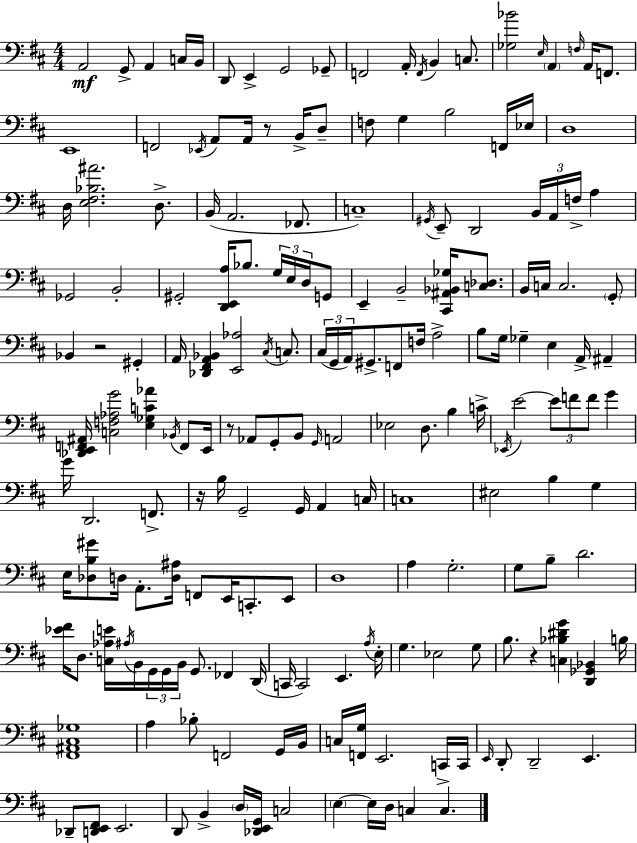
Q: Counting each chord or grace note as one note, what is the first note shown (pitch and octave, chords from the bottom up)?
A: A2